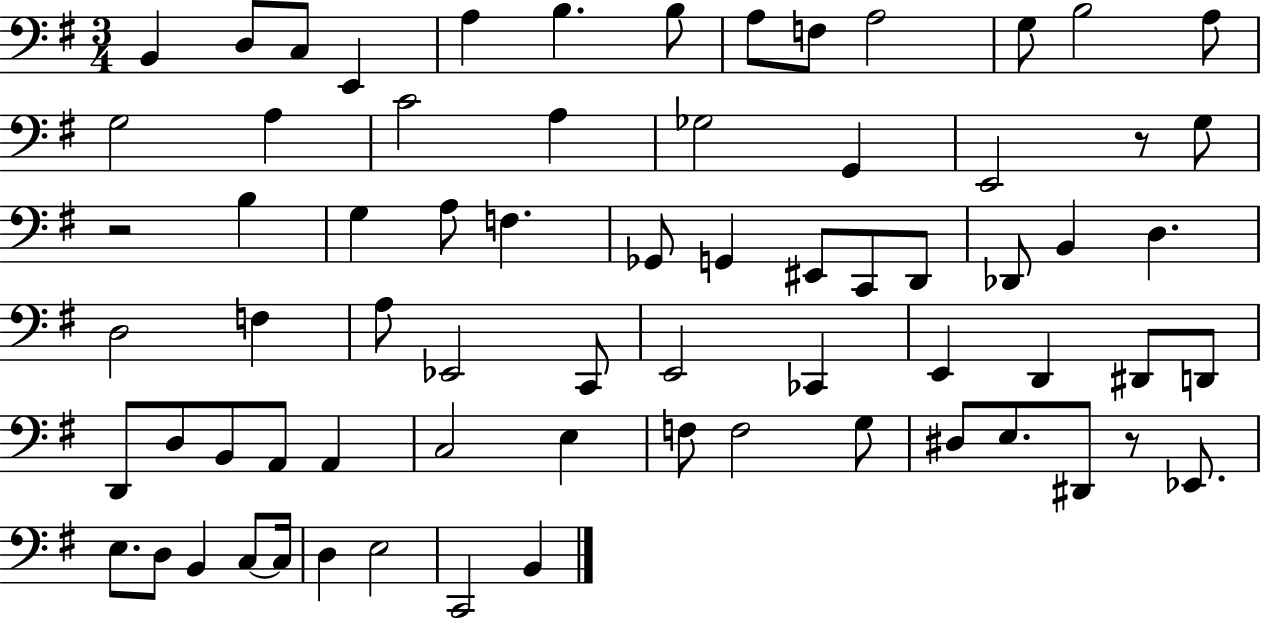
B2/q D3/e C3/e E2/q A3/q B3/q. B3/e A3/e F3/e A3/h G3/e B3/h A3/e G3/h A3/q C4/h A3/q Gb3/h G2/q E2/h R/e G3/e R/h B3/q G3/q A3/e F3/q. Gb2/e G2/q E#2/e C2/e D2/e Db2/e B2/q D3/q. D3/h F3/q A3/e Eb2/h C2/e E2/h Cb2/q E2/q D2/q D#2/e D2/e D2/e D3/e B2/e A2/e A2/q C3/h E3/q F3/e F3/h G3/e D#3/e E3/e. D#2/e R/e Eb2/e. E3/e. D3/e B2/q C3/e C3/s D3/q E3/h C2/h B2/q